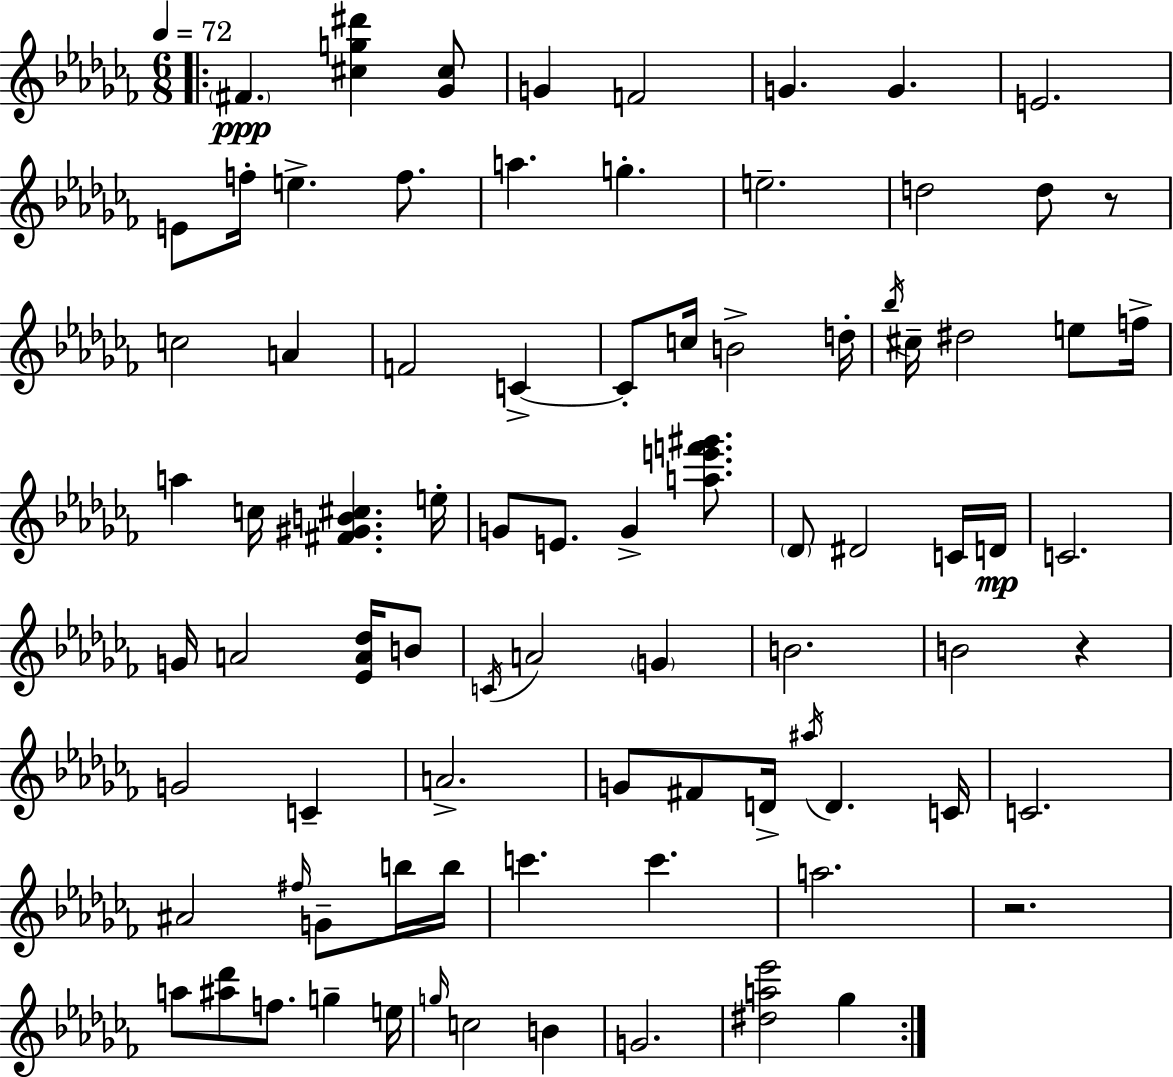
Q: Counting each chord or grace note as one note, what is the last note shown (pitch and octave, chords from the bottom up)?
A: Gb5